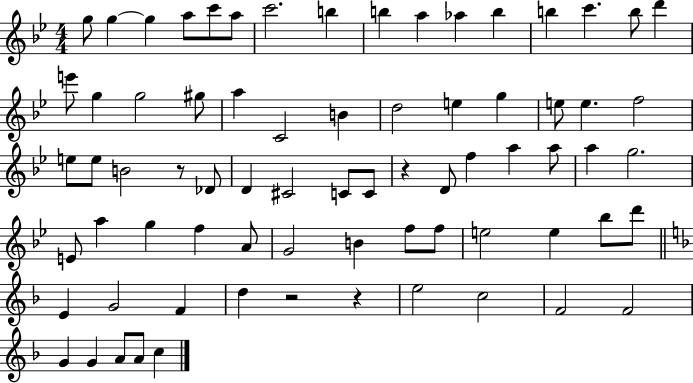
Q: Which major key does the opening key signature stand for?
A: Bb major